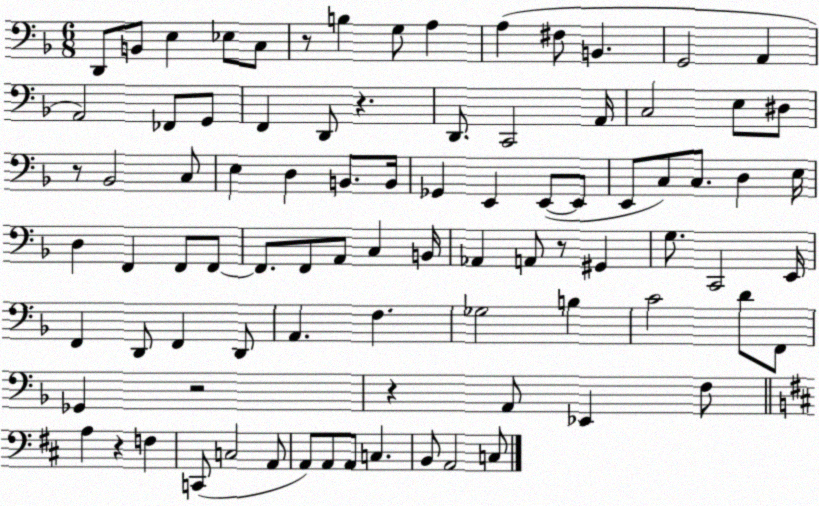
X:1
T:
M:6/8
L:1/8
K:F clef=bass
D,, =B,, E,2 _E, C, | z =B,2 G, A,2 | (A,2 ^F, =B,,3 | G,,4 A,,2 |
A,,4) _F,, G,, | F,,2 D,, z3 | D,,3/2 C,,4 A,,/2 | C,4 E, ^D, |
z B,,4 C, | E,2 D,2 =B,,3/2 =B,,/2 | _G,,2 E,,2 (E,,- E,, | E,, C,) C,3/2 D,2 E,/2 |
D,2 F,,2 F,, F,,- | F,,3/2 F,, A,, C,2 =B,,/2 | _A,,2 =A,, z ^G,,2 | G,3/2 C,,4 E,,/2 |
F,,2 D,, F,,2 D,, | A,,3 F,3 | _G,4 =B,2 | C4 D F,, |
_G,,2 z4 | z2 A,, _E,,2 F, ||
K:D clef=bass
A,2 z2 =F,2 | (=C,, =C,4 A,, | A,,) A,, A,, =C,3 | B,, A,,4 =C, |]